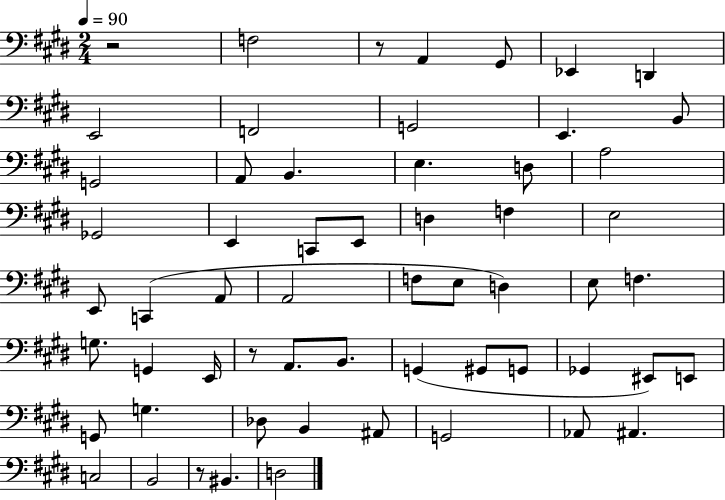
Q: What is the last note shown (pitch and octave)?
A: D3